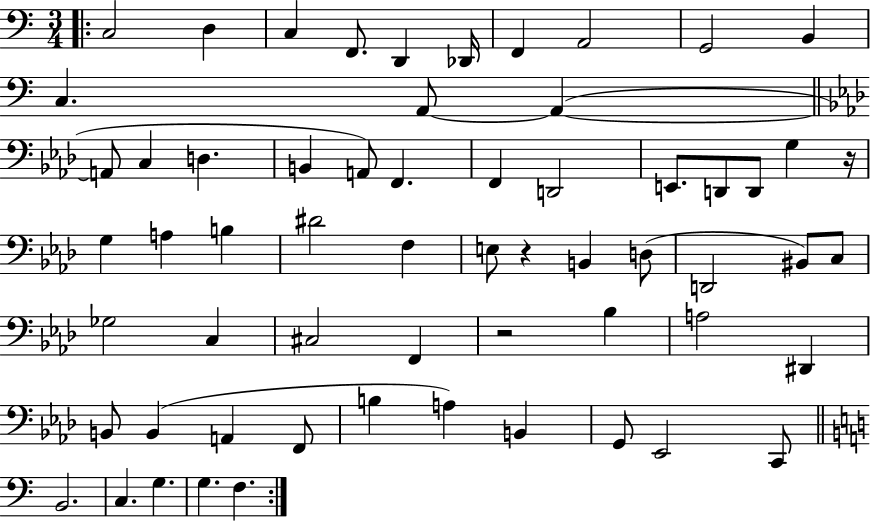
{
  \clef bass
  \numericTimeSignature
  \time 3/4
  \key c \major
  \repeat volta 2 { \bar ".|:" c2 d4 | c4 f,8. d,4 des,16 | f,4 a,2 | g,2 b,4 | \break c4. a,8~ a,4~( | \bar "||" \break \key aes \major a,8 c4 d4. | b,4 a,8) f,4. | f,4 d,2 | e,8. d,8 d,8 g4 r16 | \break g4 a4 b4 | dis'2 f4 | e8 r4 b,4 d8( | d,2 bis,8) c8 | \break ges2 c4 | cis2 f,4 | r2 bes4 | a2 dis,4 | \break b,8 b,4( a,4 f,8 | b4 a4) b,4 | g,8 ees,2 c,8 | \bar "||" \break \key c \major b,2. | c4. g4. | g4. f4. | }
}